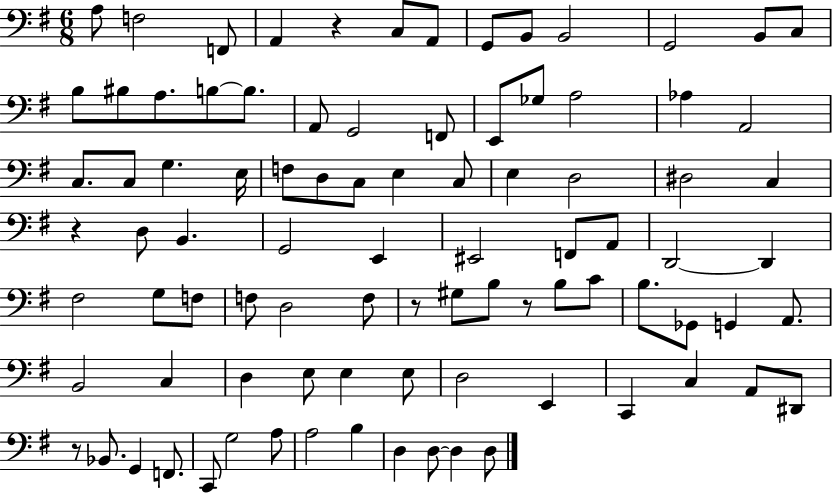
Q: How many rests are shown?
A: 5